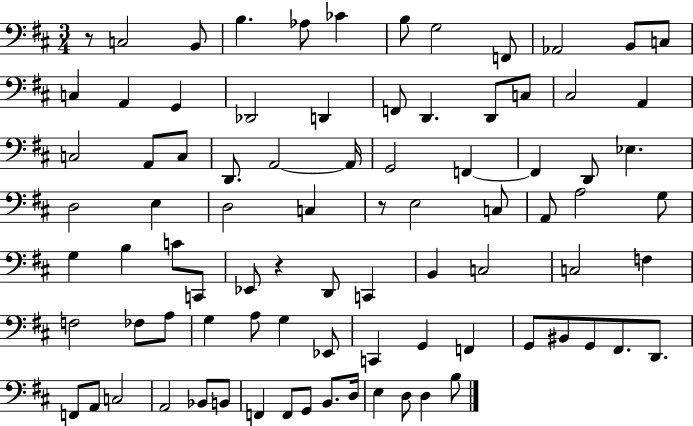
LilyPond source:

{
  \clef bass
  \numericTimeSignature
  \time 3/4
  \key d \major
  r8 c2 b,8 | b4. aes8 ces'4 | b8 g2 f,8 | aes,2 b,8 c8 | \break c4 a,4 g,4 | des,2 d,4 | f,8 d,4. d,8 c8 | cis2 a,4 | \break c2 a,8 c8 | d,8. a,2~ a,16 | g,2 f,4~ | f,4 d,8 ees4. | \break d2 e4 | d2 c4 | r8 e2 c8 | a,8 a2 g8 | \break g4 b4 c'8 c,8 | ees,8 r4 d,8 c,4 | b,4 c2 | c2 f4 | \break f2 fes8 a8 | g4 a8 g4 ees,8 | c,4 g,4 f,4 | g,8 bis,8 g,8 fis,8. d,8. | \break f,8 a,8 c2 | a,2 bes,8 b,8 | f,4 f,8 g,8 b,8. d16 | e4 d8 d4 b8 | \break \bar "|."
}